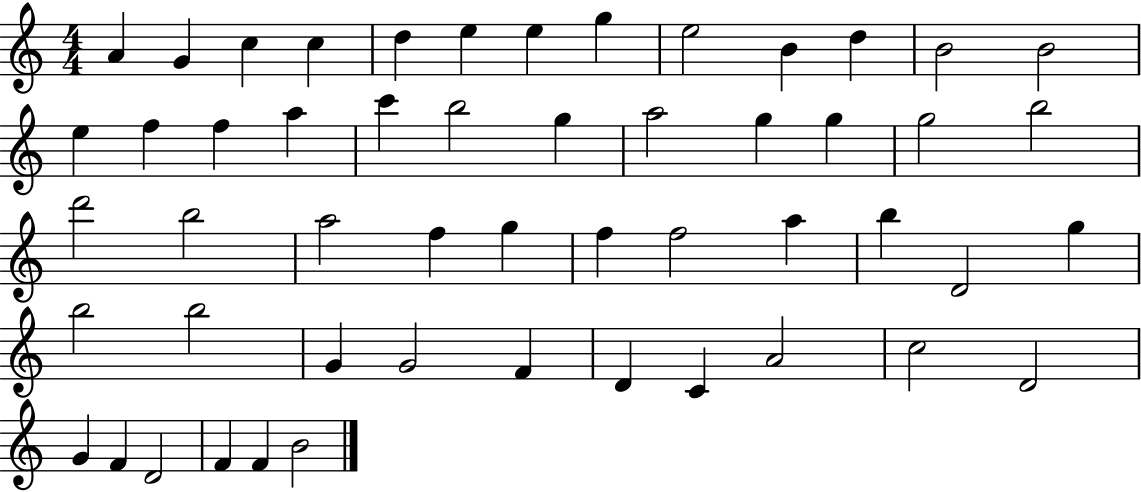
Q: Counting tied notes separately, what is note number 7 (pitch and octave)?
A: E5